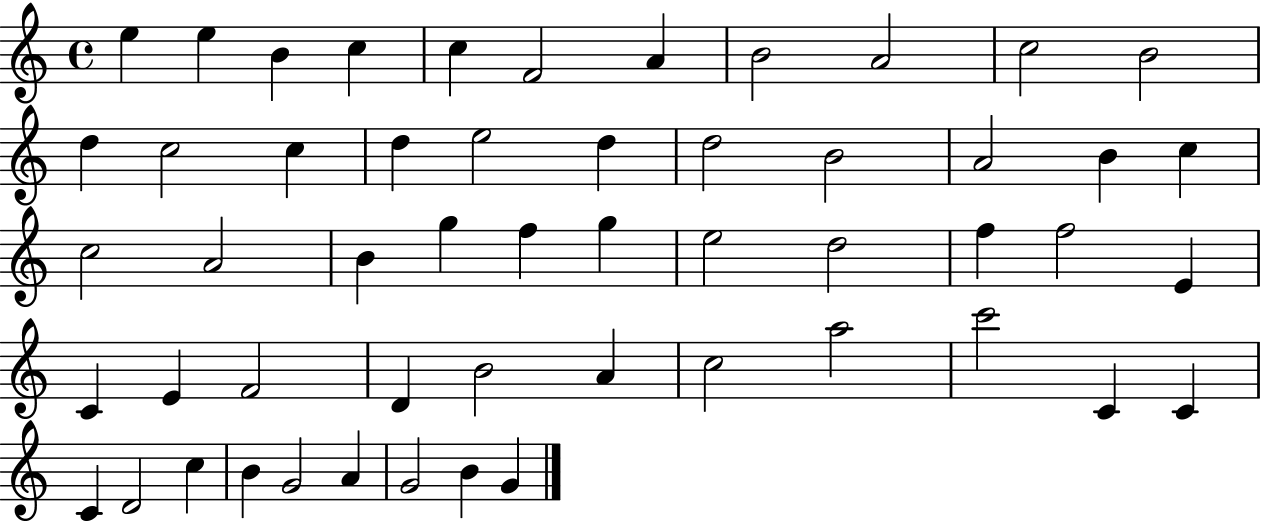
X:1
T:
M:C
L:1/8
K:C
e2 e2 B2 c2 | c2 F4 A2 | B4 A4 | c4 B4 |
d2 c4 c2 | d2 e4 d2 | d4 B4 | A4 B2 c2 |
c4 A4 | B2 g2 f2 g2 | e4 d4 | f2 f4 E2 |
C2 E2 F4 | D2 B4 A2 | c4 a4 | c'4 C2 C2 |
C2 D4 c2 | B2 G4 A2 | G4 B2 G2 |]